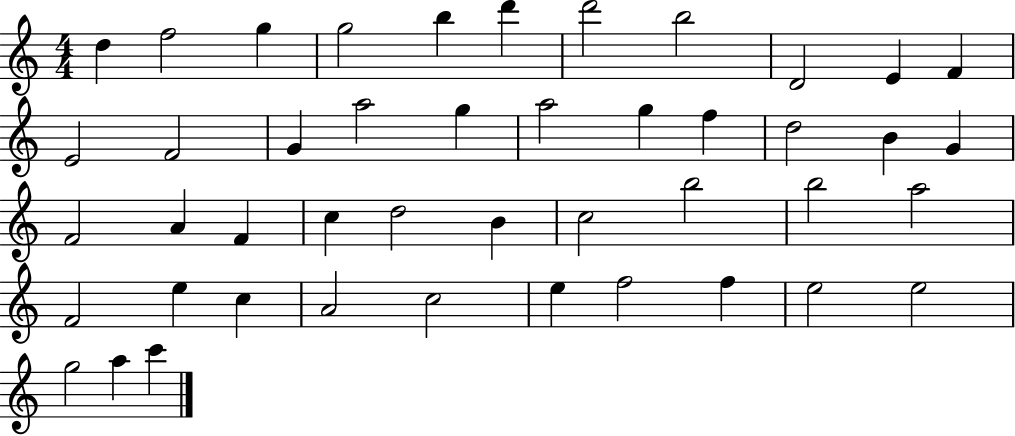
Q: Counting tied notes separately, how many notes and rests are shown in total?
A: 45